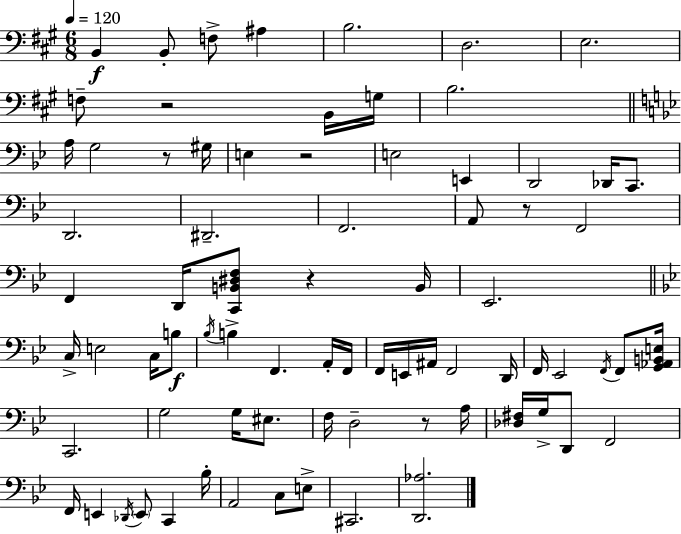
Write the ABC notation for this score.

X:1
T:
M:6/8
L:1/8
Q:1/4=120
K:A clef=bass
!f!B,,2 .B,, !accent!=F, ^A,2 | B,6 | D,6 | E,6 |
!tenuto!=F, z4 B,,/2 =G,/2 | B,6 ||
K:Bb clef=bass
A,/2 G,4 z ^G,/2 | =E,2 z4 | =E,4 =E,,2 | D,,4 _D,,/2 C,,3/2 |
D,,6 | !tenuto!^D,,6 | F,,6 | A,, z F,,4 |
F,,2 D,,/2 [C,,=B,,^D,F,] z2 =B,,/2 | E,,6 ||
K:Gm clef=bass
!accent!C,/2 =E,4 C,/2 !f!=B, | {/B,/2} !accent!=B,2 F,,3 .A,,/2 F,,/2 | F,,/2 =E,,/2 ^A,,/2 F,,4 D,,/2 | F,,/2 E,,4 {/F,,/2} F,, [G,,_A,,=B,,=E,]/2 |
C,,6 | G,4 G,/2 ^E,3/2 | F,/2 !tenuto!D,4 z A,/2 | [_D,^F,]/2 !accent!G,/2 =D,, =F,,4 |
F,,/2 =E,,2 {/_D,,/2} =E,, C,,2 .B,/2 | A,,4 C, !accent!=E, | ^C,,6 | [D,,_A,]6 |]